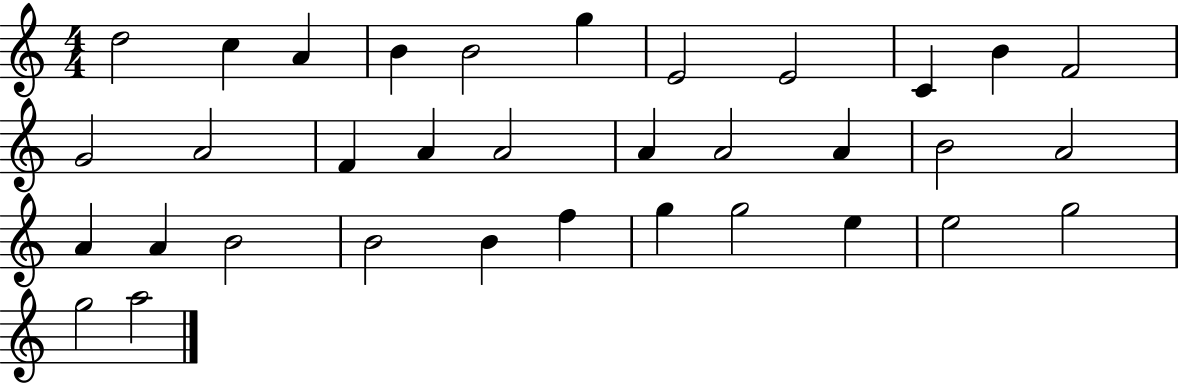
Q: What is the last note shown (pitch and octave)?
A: A5